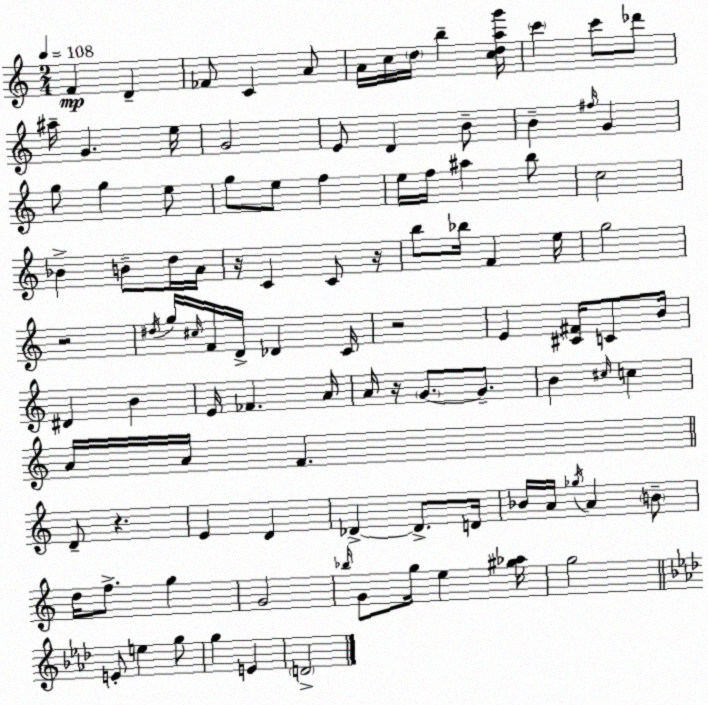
X:1
T:
M:2/4
L:1/8
Q:1/4=108
K:C
!mp!F2 !tenuto!D2 | _F C2 A | A/2 c/2 d/2 !tenuto!b2 [cdag']/2 | c'2 c' _d' |
!tenuto!^a/2 G3 e/2 | G4 | E D2 !tenuto!B | !tenuto!B2 {^f/2} G2 |
g g2 e | g e f2 | e/2 f/2 ^a2 b | c4 |
!accent!_B2 !tenuto!=B d/2 A/2 | z/2 C2 C z/2 | b _b/2 F2 e/2 | g4 |
z4 | {/^d/2} g/2 {^c/2} F/2 !accent!=D/2 _D2 =C/2 | z4 | E2 [^C^F]/2 =C B/2 |
^D2 B2 | E/2 _F3 A/2 | A/2 z/2 G3/2- !tenuto!G3/2 | B2 {^c/2} =c2 |
A/2 A/2 F3 ||
K:C
!tenuto!D z3 | E2 D2 | !accent!_D2- !accent!_D3/2 =D/2 | _B/2 A/2 {/_g/2} A2 !tenuto!=B |
d/2 !accent!f3/2 g2 | G4 | {_b/2} G g/2 e2 [^g_a]/2 | g4 ||
K:Fm
.=E =e2 g | g2 =E2 | !accent!=D4 |]